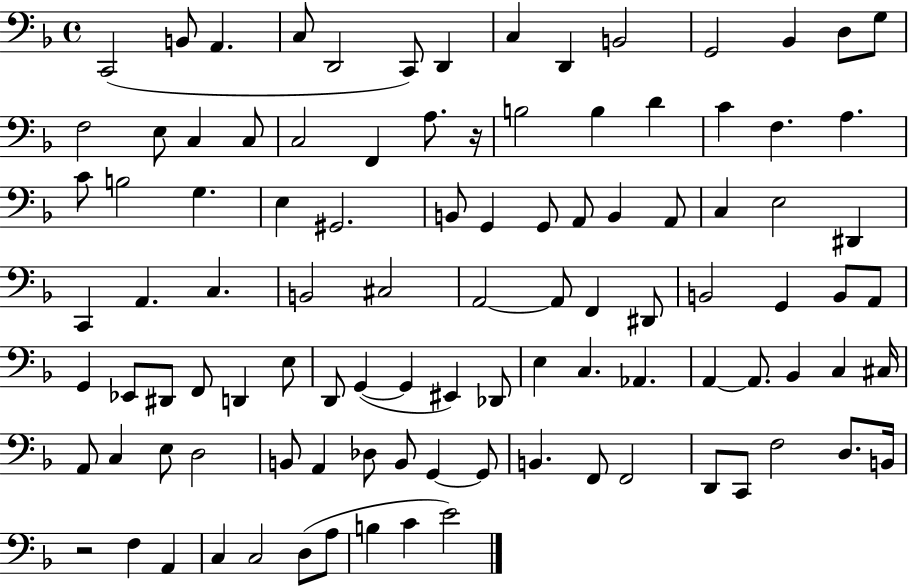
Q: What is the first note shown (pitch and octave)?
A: C2